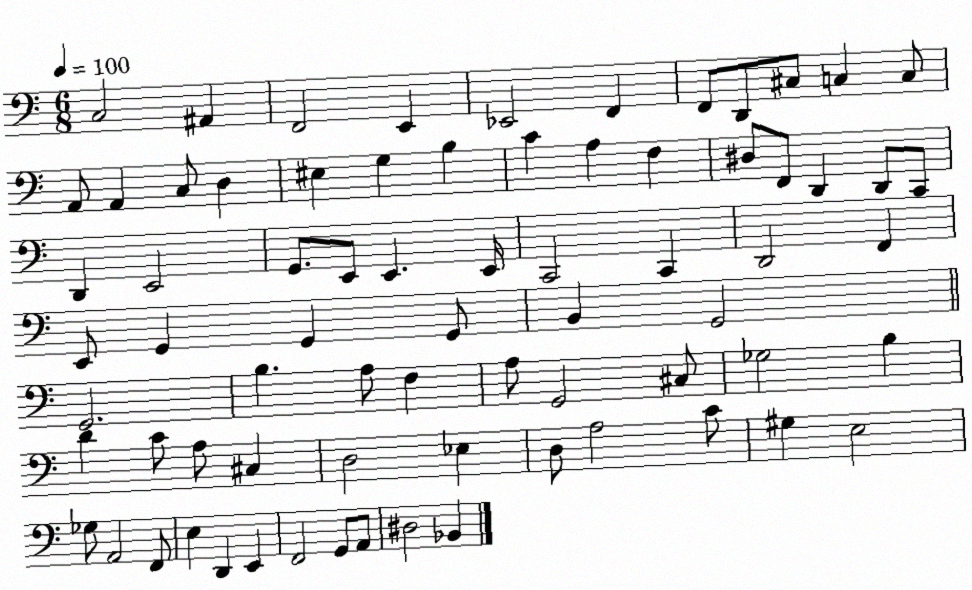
X:1
T:
M:6/8
L:1/8
Q:1/4=100
K:C clef=bass
C,4 ^A,,2 | F,,4 E,,2 | _E,,4 F,,2 | F,, D,, ^C, =C,2 =C, |
A,, A,,2 C, D,2 | ^E,2 G,2 B,2 | C2 A,2 F,2 | ^D, F,, =D,,2 =D,, C,, |
D,,2 E,,4 | G,,3/2 E,, E,,3 E,,/2 | C,,4 C,,2 | D,,4 F,,2 |
E,, G,,2 G,,2 G,, | B,,2 G,,4 ||
K:C clef=bass
G,,6 | B,3 A, F,2 | A, G,,4 ^C, | _G,4 B,2 |
D2 C A, ^C,2 | D,4 _E,2 | D, A,4 C | ^G,2 E,4 |
_G, A,,4 F,, | E,2 D,,2 E,,2 | F,,4 G,, A,, | ^D,4 _B,,2 |]